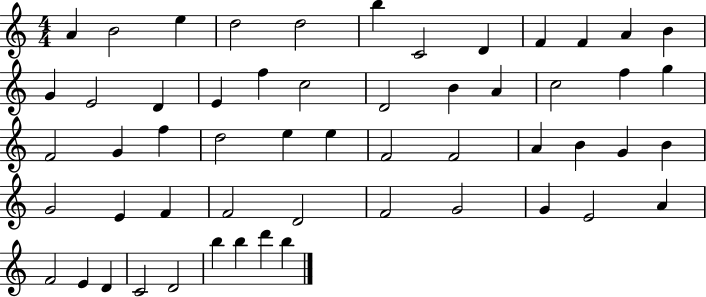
{
  \clef treble
  \numericTimeSignature
  \time 4/4
  \key c \major
  a'4 b'2 e''4 | d''2 d''2 | b''4 c'2 d'4 | f'4 f'4 a'4 b'4 | \break g'4 e'2 d'4 | e'4 f''4 c''2 | d'2 b'4 a'4 | c''2 f''4 g''4 | \break f'2 g'4 f''4 | d''2 e''4 e''4 | f'2 f'2 | a'4 b'4 g'4 b'4 | \break g'2 e'4 f'4 | f'2 d'2 | f'2 g'2 | g'4 e'2 a'4 | \break f'2 e'4 d'4 | c'2 d'2 | b''4 b''4 d'''4 b''4 | \bar "|."
}